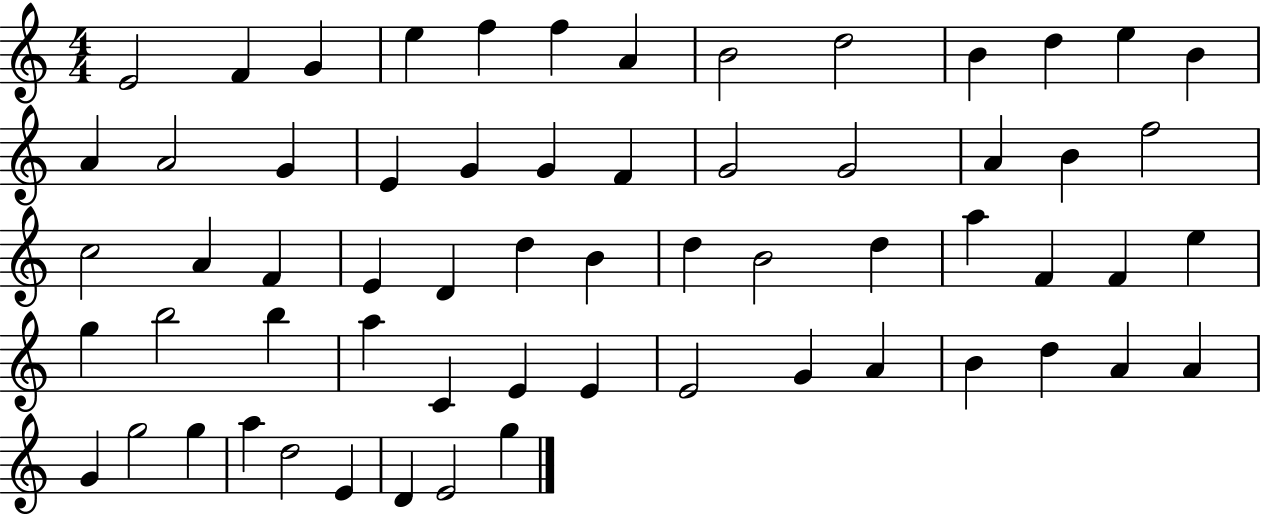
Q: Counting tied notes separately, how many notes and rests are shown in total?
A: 62